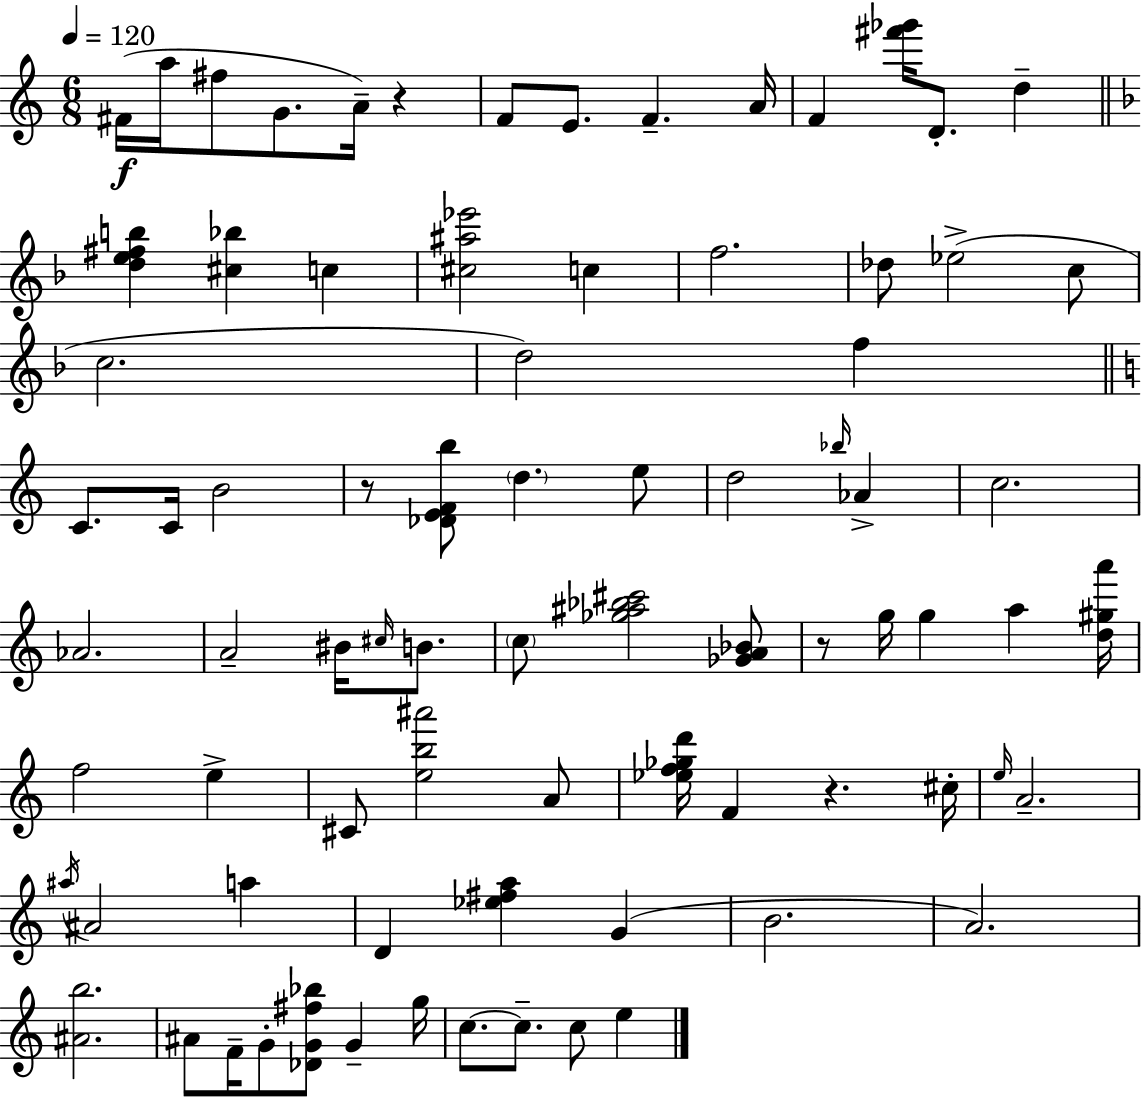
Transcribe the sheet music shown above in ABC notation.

X:1
T:
M:6/8
L:1/8
Q:1/4=120
K:Am
(!f!^F/2 a/2 ^f G3/2 !tenuto!A/2) z2 | F E3/2 !tenuto!F3 A/2 | F2 [^f'_g']/2 .D3/2 !tenuto!d2 ||
K:F
[de^f=b]2 [^c_b]2 =c2 | [^c^a_e']4 =c2 | f6 | _d (!accent!_e4 c |
c6 | d4) f2 ||
K:Am
C3/2 C/2 B4 | z [_DEFb] =d3 e | d4 {_b/2} !accent!_A2 | c6 |
_A6 | !tenuto!A4 ^B/2 {^c/2} =B3/2 | c [_g^a_b^c']4 [_G=A_B] | z g/2 g2 a2 [d^ga']/2 |
f4 !accent!e2 | ^C [eb^a']4 =A | [_ef_gd']/2 F2 z3 .^c/2 | {e/2} !tenuto!A6 |
{/^a/2} ^A4 =a2 | D2 [_e^fa]2 (G2 | B6 | A6) |
[^Ab]6 | ^A !tenuto!F/2 .G [_DG^f_b] !tenuto!G2 g/2 | c3/2- !tenuto!c3/2 c e2 |]